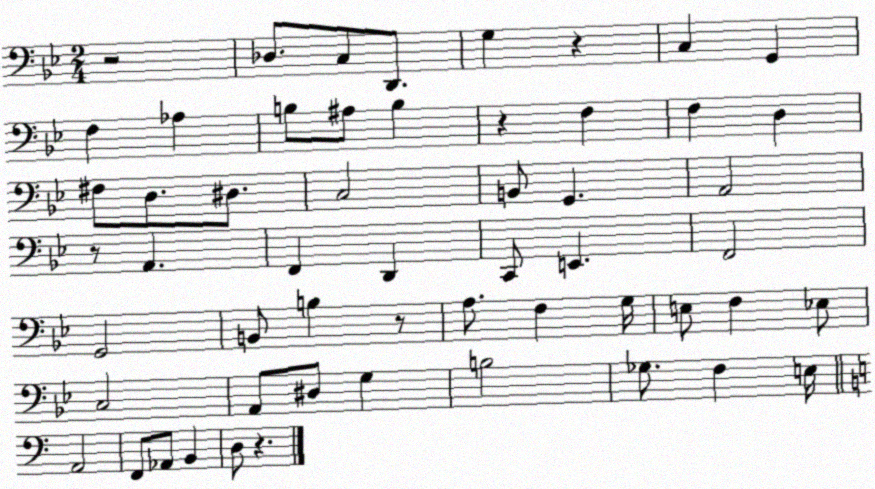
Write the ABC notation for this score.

X:1
T:
M:2/4
L:1/8
K:Bb clef=bass
z4 | _D,3/2 C, =D,,3/2 | G,2 z2 | C,2 G,,2 |
F,2 _A,2 | =B, ^A, =B,2 | z2 F,2 | F,2 D,2 |
^F, D,3/2 ^D,3/2 | C,4 | =B,, G,,3 | A,,4 |
z A,,3 | F,,2 D,,2 | C,, =E,,3 | F,,4 |
G,,4 | =B,, =B,2 z | A,3/2 F,2 G,/2 | =E, F,2 _E, |
C,4 | A,, ^D, G,2 | =B,4 | _G,3/2 F,2 =E,/2 ||
K:C clef=bass
A,,4 | F,, _A,, B,,2 | D, z3 |]